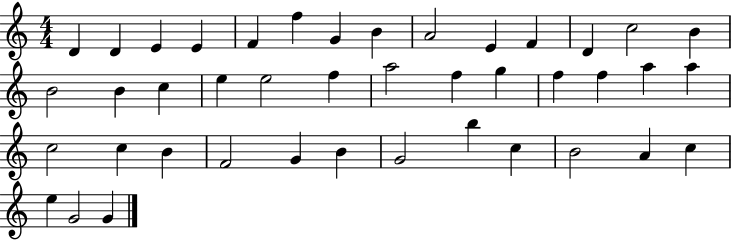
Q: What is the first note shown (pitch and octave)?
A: D4